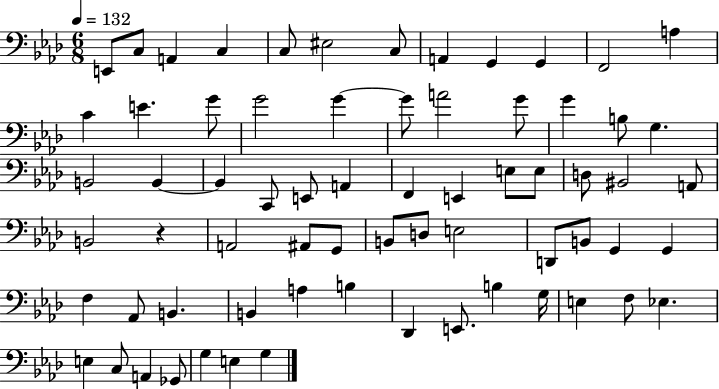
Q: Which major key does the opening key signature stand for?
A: Ab major